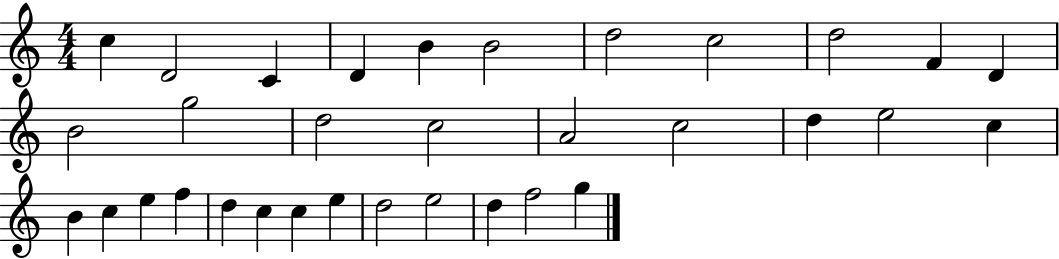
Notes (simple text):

C5/q D4/h C4/q D4/q B4/q B4/h D5/h C5/h D5/h F4/q D4/q B4/h G5/h D5/h C5/h A4/h C5/h D5/q E5/h C5/q B4/q C5/q E5/q F5/q D5/q C5/q C5/q E5/q D5/h E5/h D5/q F5/h G5/q